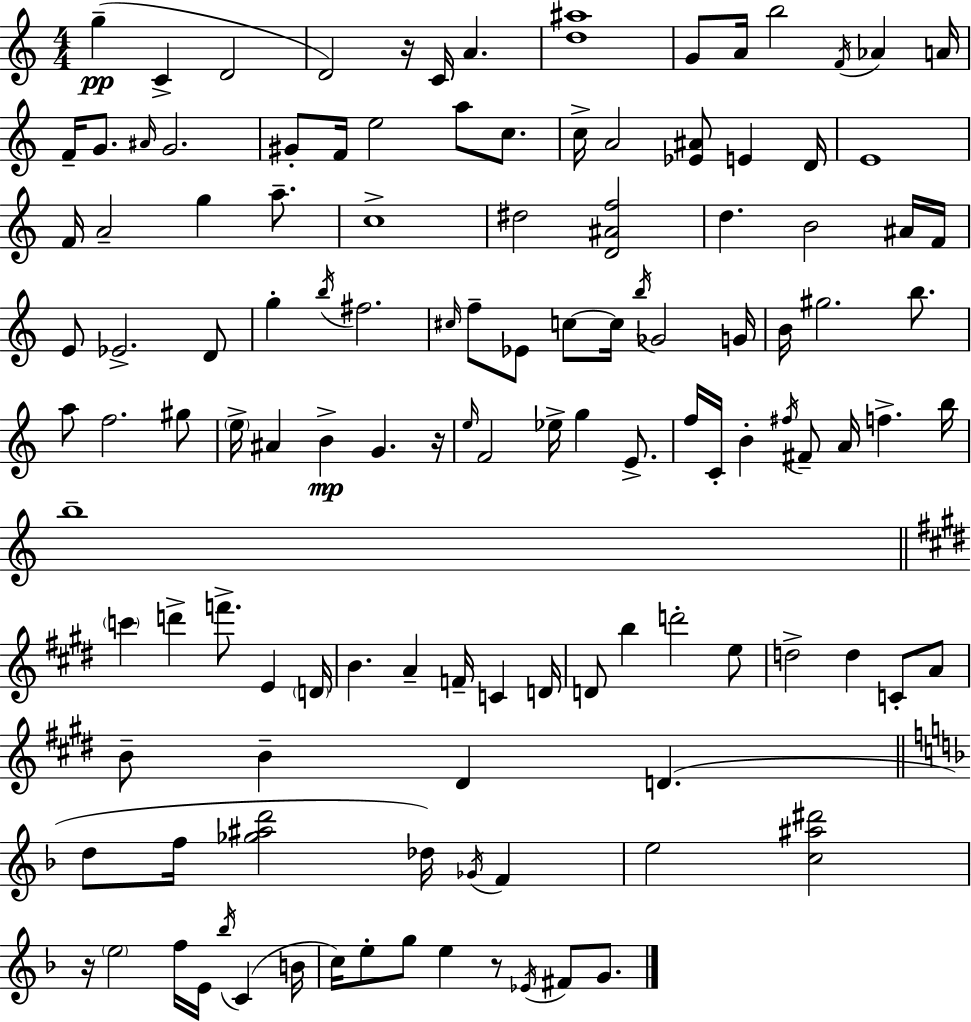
{
  \clef treble
  \numericTimeSignature
  \time 4/4
  \key a \minor
  g''4--(\pp c'4-> d'2 | d'2) r16 c'16 a'4. | <d'' ais''>1 | g'8 a'16 b''2 \acciaccatura { f'16 } aes'4 a'16 | \break f'16-- g'8. \grace { ais'16 } g'2. | gis'8-. f'16 e''2 a''8 c''8. | c''16-> a'2 <ees' ais'>8 e'4 d'16 | e'1 | \break f'16 a'2-- g''4 a''8.-- | c''1-> | dis''2 <d' ais' f''>2 | d''4. b'2 ais'16 f'16 | \break e'8 ees'2.-> d'8 | g''4-. \acciaccatura { b''16 } fis''2. | \grace { cis''16 } f''8-- ees'8 c''8~ c''16 \acciaccatura { b''16 } ges'2 g'16 | b'16 gis''2. b''8. | \break a''8 f''2. gis''8 | \parenthesize e''16-> ais'4 b'4->\mp g'4. r16 | \grace { e''16 } f'2 ees''16-> g''4 e'8.-> | f''16 c'16-. b'4-. \acciaccatura { fis''16 } fis'8-- a'16 f''4.-> b''16 | \break b''1-- | \bar "||" \break \key e \major \parenthesize c'''4 d'''4-> f'''8.-> e'4 \parenthesize d'16 | b'4. a'4-- f'16-- c'4 d'16 | d'8 b''4 d'''2-. e''8 | d''2-> d''4 c'8-. a'8 | \break b'8-- b'4-- dis'4 d'4.( | \bar "||" \break \key f \major d''8 f''16 <ges'' ais'' d'''>2 des''16) \acciaccatura { ges'16 } f'4 | e''2 <c'' ais'' dis'''>2 | r16 \parenthesize e''2 f''16 e'16 \acciaccatura { bes''16 }( c'4 b'16 | c''16) e''8-. g''8 e''4 r8 \acciaccatura { ees'16 } fis'8 g'8. | \break \bar "|."
}